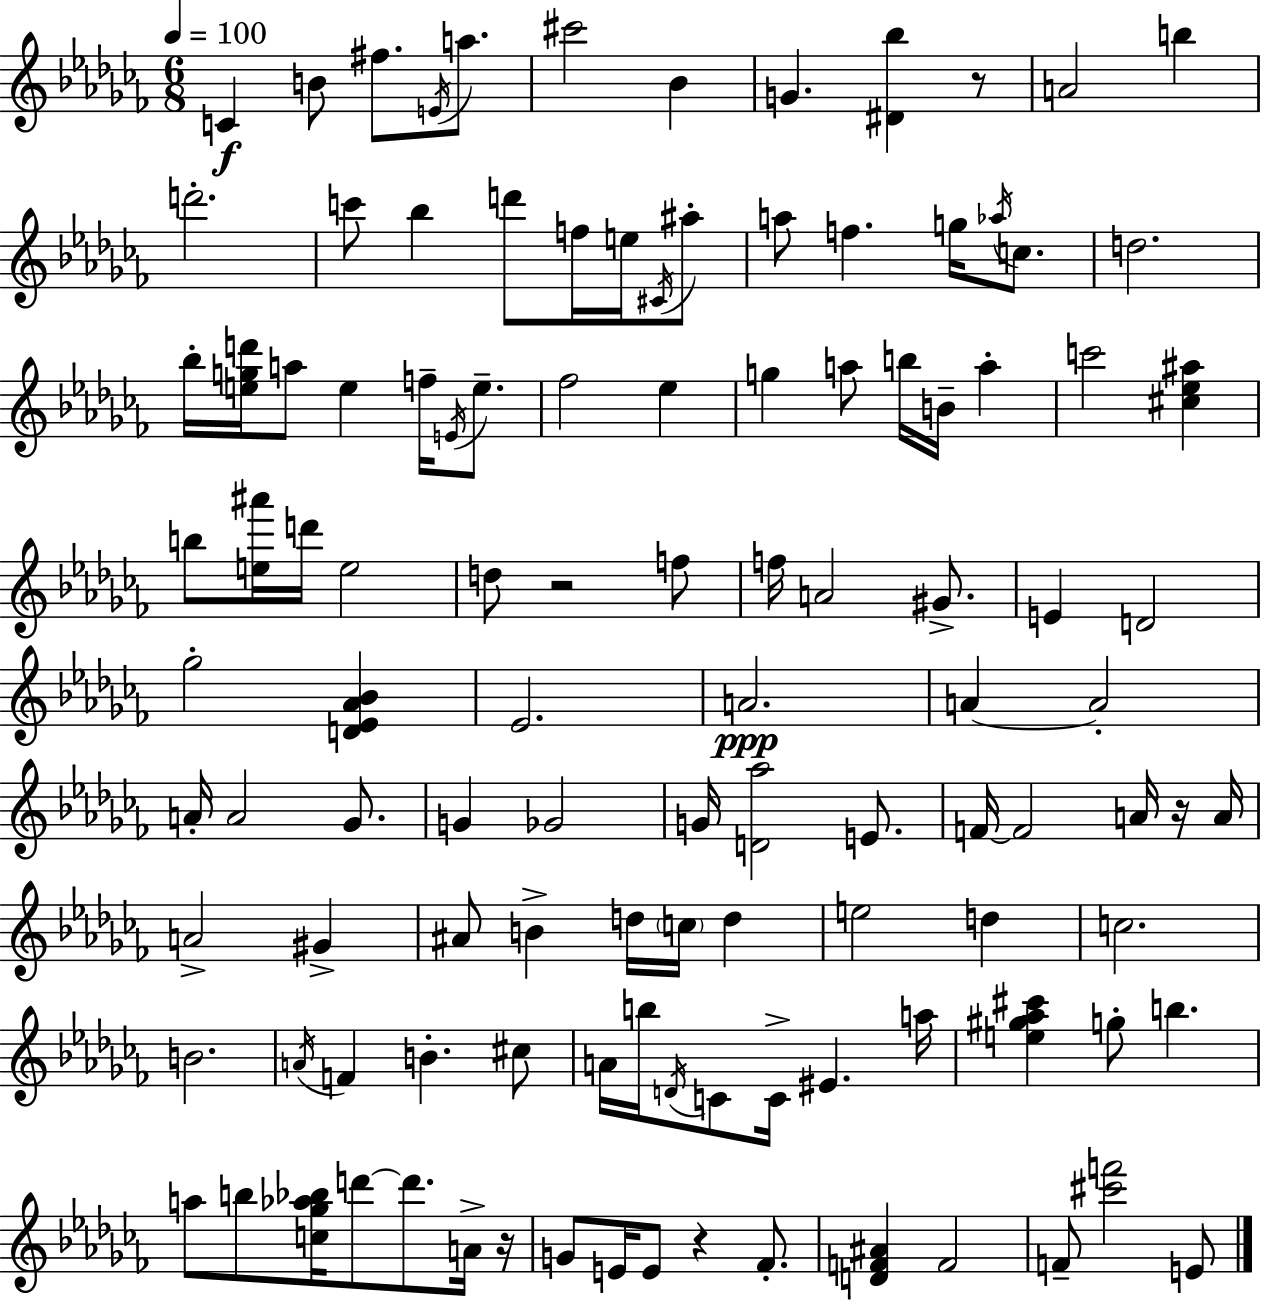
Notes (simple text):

C4/q B4/e F#5/e. {E4/s} A5/e. C#6/h Bb4/q G4/q. [D#4,Bb5]/q R/e A4/h B5/q D6/h. C6/e Bb5/q D6/e F5/s E5/s {C#4/s} A#5/e A5/e F5/q. G5/s {Ab5/s} C5/e. D5/h. Bb5/s [E5,G5,D6]/s A5/e E5/q F5/s {E4/s} E5/e. Fb5/h Eb5/q G5/q A5/e B5/s B4/s A5/q C6/h [C#5,Eb5,A#5]/q B5/e [E5,A#6]/s D6/s E5/h D5/e R/h F5/e F5/s A4/h G#4/e. E4/q D4/h Gb5/h [D4,Eb4,Ab4,Bb4]/q Eb4/h. A4/h. A4/q A4/h A4/s A4/h Gb4/e. G4/q Gb4/h G4/s [D4,Ab5]/h E4/e. F4/s F4/h A4/s R/s A4/s A4/h G#4/q A#4/e B4/q D5/s C5/s D5/q E5/h D5/q C5/h. B4/h. {A4/s} F4/q B4/q. C#5/e A4/s B5/s {D4/s} C4/e C4/s E#4/q. A5/s [E5,G#5,Ab5,C#6]/q G5/e B5/q. A5/e B5/e [C5,Gb5,Ab5,Bb5]/s D6/e D6/e. A4/s R/s G4/e E4/s E4/e R/q Fb4/e. [D4,F4,A#4]/q F4/h F4/e [C#6,F6]/h E4/e